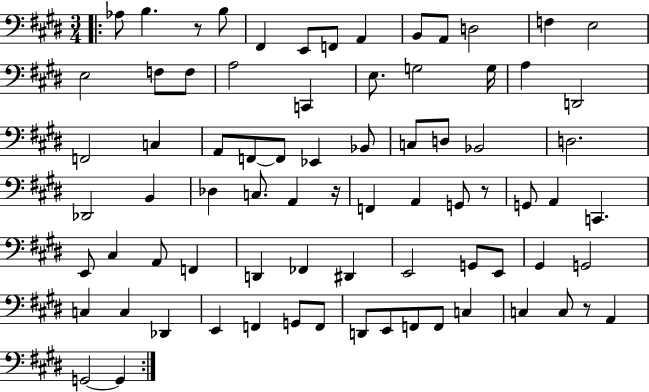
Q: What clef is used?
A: bass